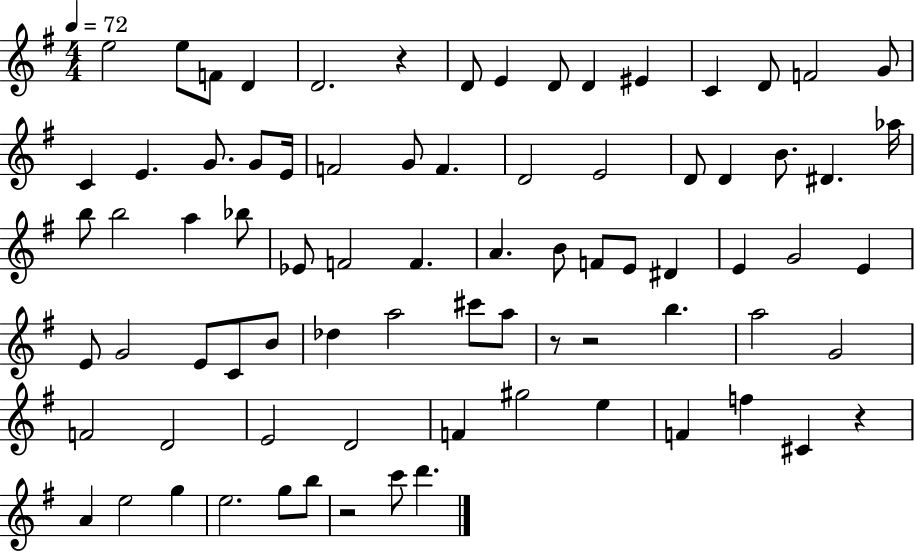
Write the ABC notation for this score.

X:1
T:
M:4/4
L:1/8
Q:1/4=72
K:G
e4 e =F D2 | D6 z2 | D E2 D D2 ^E2 | C2 D =F4 G |
C2 E3 G3/2 G E/2 | =F4 G =F3 | D4 E4 | D D2 B3/2 ^D3 _a/2 |
b b4 a2 _b | _E =F4 =F3 | A3 B =F E ^D2 | E2 G4 E2 |
E G4 E C B | _d2 a4 ^c' a | z z4 b3 | a4 G4 |
=F4 D4 | E4 D4 | =F2 ^g4 e2 | =F2 =f2 ^C2 z2 |
A2 e4 g2 | e6 g b | z4 c' d'3 |]